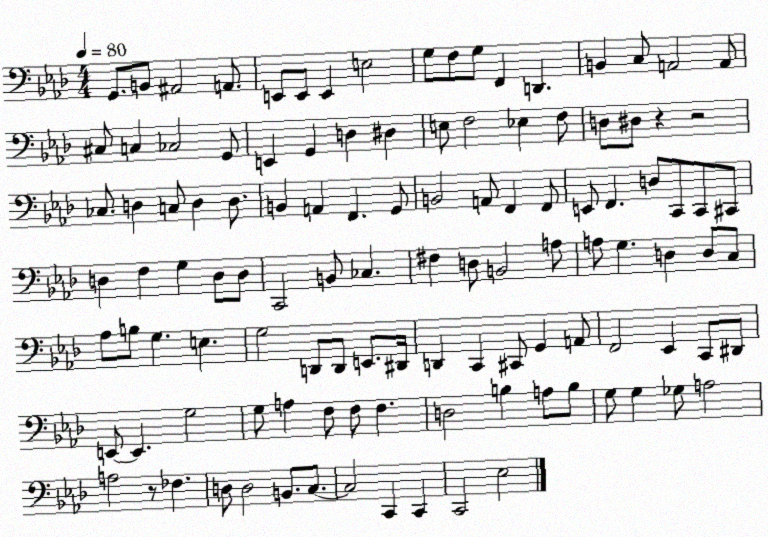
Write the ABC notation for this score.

X:1
T:
M:4/4
L:1/8
Q:1/4=80
K:Ab clef=bass
G,,3/2 =B,, ^A,,4 =A,,3/2 | =E,, =E,, =E,,2 =E,4 | G, F, G, F,,2 =D,,3 | =B,,2 C, =A,,4 =A,, |
^C, =C,2 _C,4 G,, | =E,,2 G,,2 =D,2 ^D,2 | =E, F,4 _E,2 F, | =D, ^D, z2 z4 |
_C,3/2 =D,2 =C, =D,2 =D,3/2 | =B,,2 =A,,2 F,,3 G,, | =B,,4 =A,, F,,2 F,, | =E,, F,,3 =D, C,, C,, ^C,, |
=D,2 F,2 G,2 =D, =D, | C,,4 =B,, _C,3 | ^F,2 =D, =B,,4 =A, | =A, G,3 =D,2 =D, C, |
A, =B, G,3 =E,3 | G,4 =D,, =D,, =E,,3/2 ^D,,/2 | =D,,2 C,,2 ^C,, G,,2 =A,, | F,,4 E,,2 C,, ^D,, |
=E,,- =E,,3 G,4 | G, =A,2 F, F, F,3 | =D,4 =B,2 =A, =B, | G, G,2 _G, =A,4 |
=A,4 z _F,3 | =D, =D,4 =B,,3/2 C,3/2- | C,4 C,,2 C,,2 | C,,4 E,4 |]